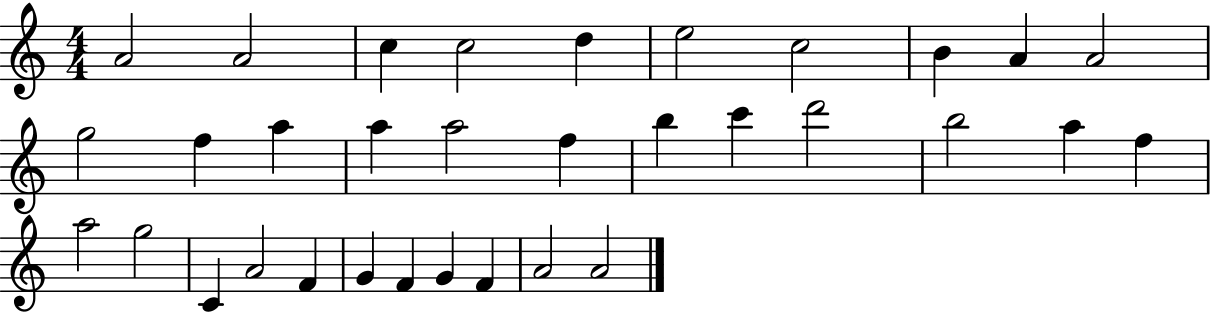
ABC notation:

X:1
T:
M:4/4
L:1/8
K:C
A4 A4 | c2 c4 d2 | e4 c4 | B2 A2 A4 |
g4 f2 a2 | a2 a4 f2 | b2 c'2 d'4 | b4 a2 f2 |
a4 g4 | C2 A4 F2 | G2 F2 G2 F2 | A4 A4 |]